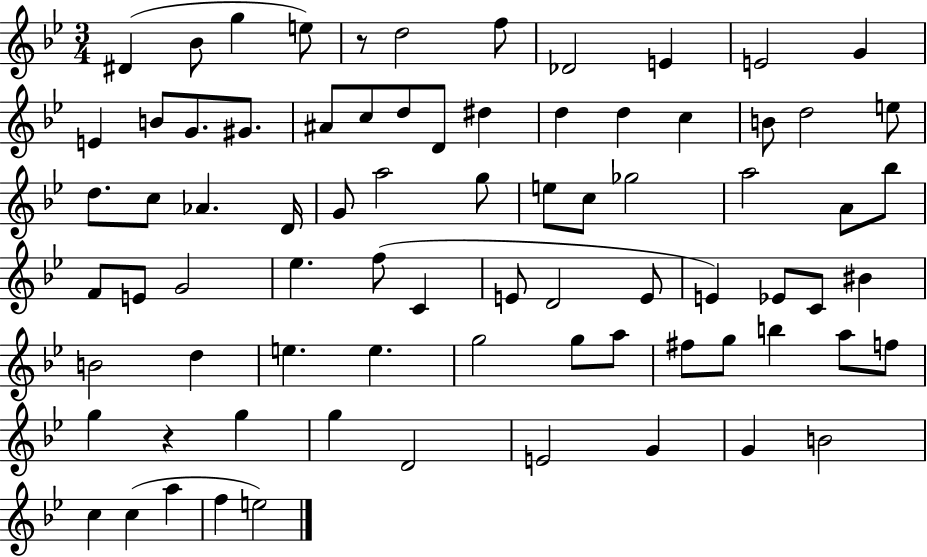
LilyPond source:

{
  \clef treble
  \numericTimeSignature
  \time 3/4
  \key bes \major
  dis'4( bes'8 g''4 e''8) | r8 d''2 f''8 | des'2 e'4 | e'2 g'4 | \break e'4 b'8 g'8. gis'8. | ais'8 c''8 d''8 d'8 dis''4 | d''4 d''4 c''4 | b'8 d''2 e''8 | \break d''8. c''8 aes'4. d'16 | g'8 a''2 g''8 | e''8 c''8 ges''2 | a''2 a'8 bes''8 | \break f'8 e'8 g'2 | ees''4. f''8( c'4 | e'8 d'2 e'8 | e'4) ees'8 c'8 bis'4 | \break b'2 d''4 | e''4. e''4. | g''2 g''8 a''8 | fis''8 g''8 b''4 a''8 f''8 | \break g''4 r4 g''4 | g''4 d'2 | e'2 g'4 | g'4 b'2 | \break c''4 c''4( a''4 | f''4 e''2) | \bar "|."
}